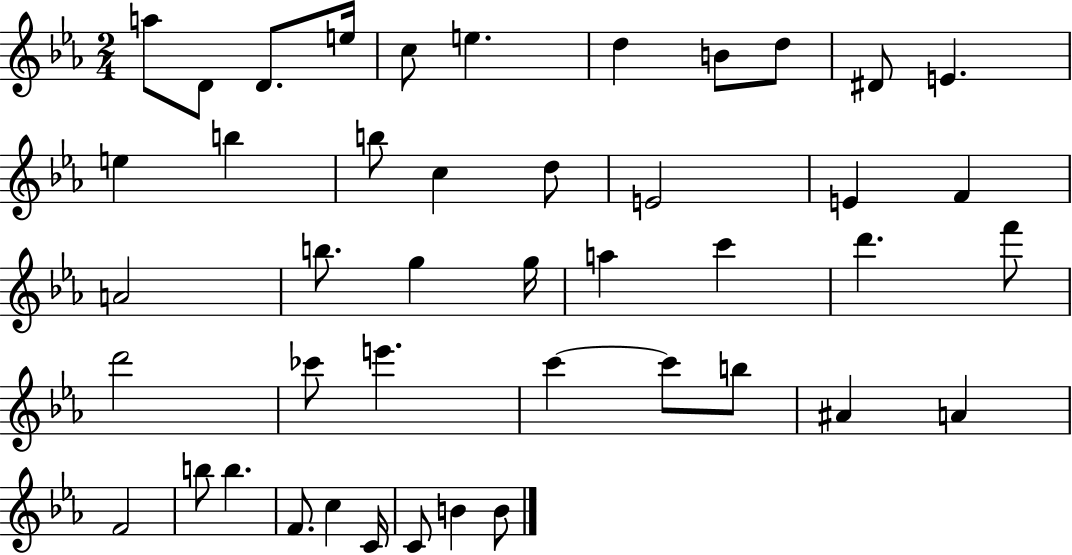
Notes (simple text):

A5/e D4/e D4/e. E5/s C5/e E5/q. D5/q B4/e D5/e D#4/e E4/q. E5/q B5/q B5/e C5/q D5/e E4/h E4/q F4/q A4/h B5/e. G5/q G5/s A5/q C6/q D6/q. F6/e D6/h Cb6/e E6/q. C6/q C6/e B5/e A#4/q A4/q F4/h B5/e B5/q. F4/e. C5/q C4/s C4/e B4/q B4/e